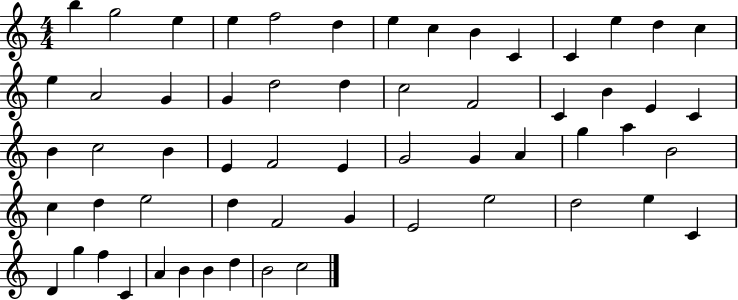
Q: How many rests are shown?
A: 0